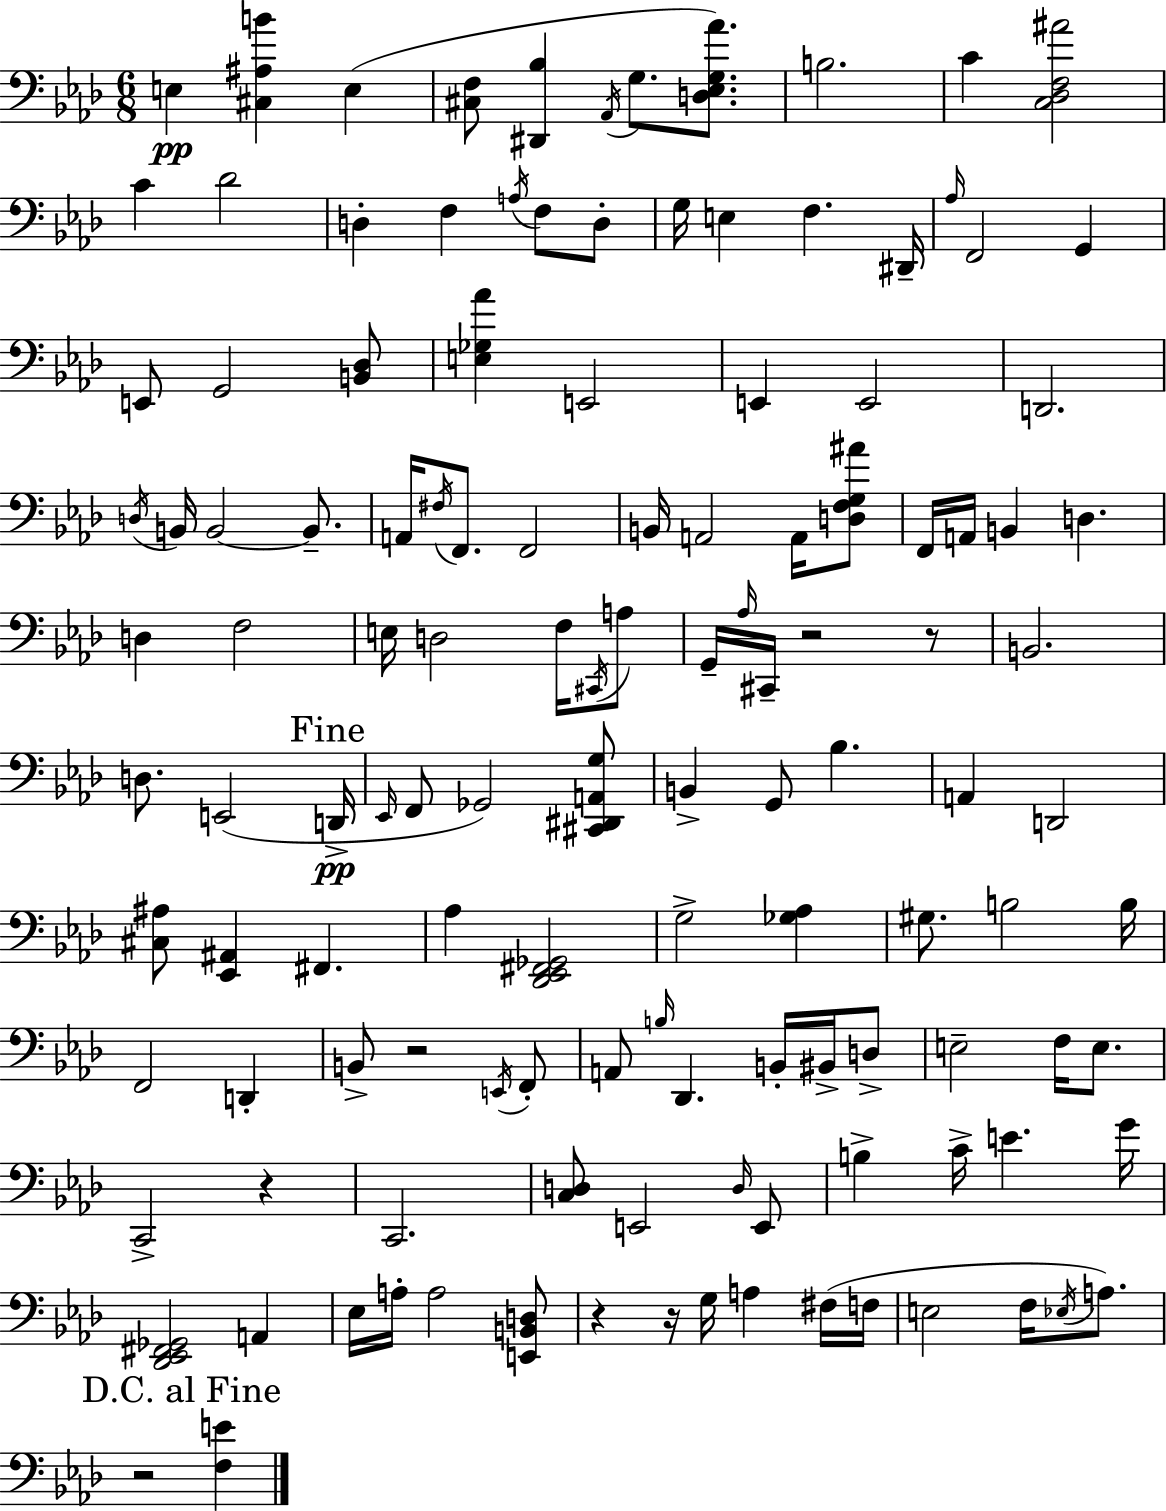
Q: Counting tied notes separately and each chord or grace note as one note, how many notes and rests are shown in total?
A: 128